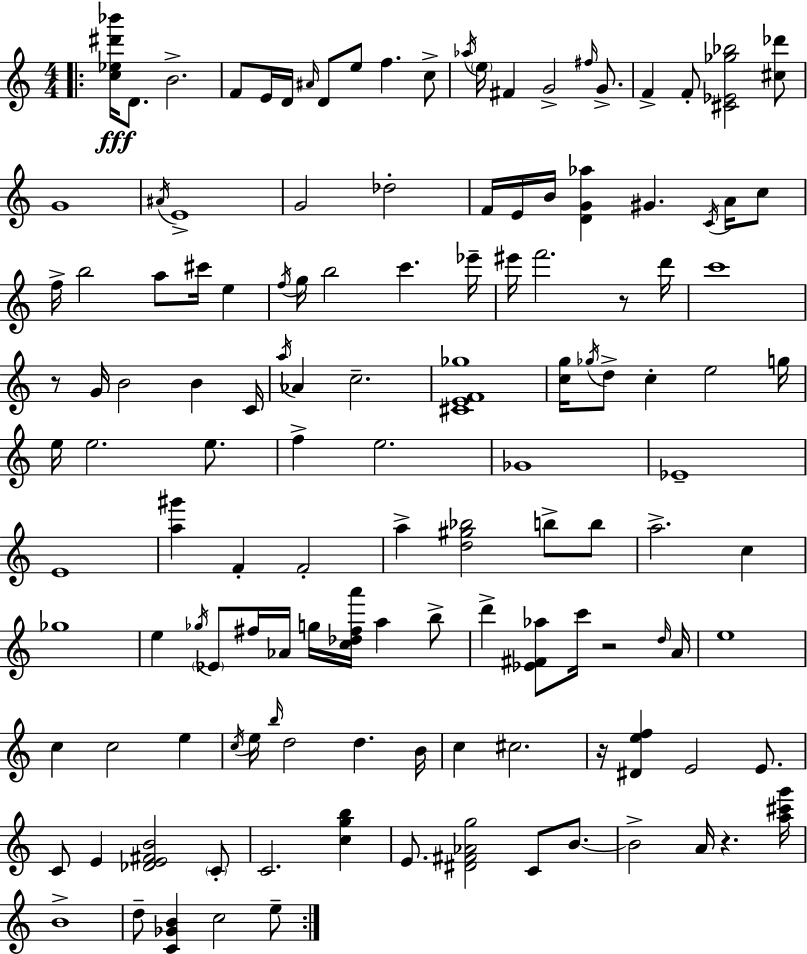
{
  \clef treble
  \numericTimeSignature
  \time 4/4
  \key c \major
  \repeat volta 2 { \bar ".|:" <c'' ees'' dis''' bes'''>16\fff d'8. b'2.-> | f'8 e'16 d'16 \grace { ais'16 } d'8 e''8 f''4. c''8-> | \acciaccatura { aes''16 } \parenthesize e''16 fis'4 g'2-> \grace { fis''16 } g'8.-> | f'4-> f'8-. <cis' ees' ges'' bes''>2 <cis'' des'''>8 | \break g'1 | \acciaccatura { ais'16 } e'1-> | g'2 des''2-. | f'16 e'16 b'16 <d' g' aes''>4 gis'4. \acciaccatura { c'16 } a'16 c''8 | \break f''16-> b''2 a''8 cis'''16 e''4 | \acciaccatura { f''16 } g''16 b''2 c'''4. ees'''16-- | eis'''16 f'''2. r8 d'''16 | c'''1 | \break r8 g'16 b'2 b'4 c'16 | \acciaccatura { a''16 } aes'4 c''2.-- | <cis' e' f' ges''>1 | <c'' g''>16 \acciaccatura { ges''16 } d''8-> c''4-. e''2 g''16 | \break e''16 e''2. e''8. | f''4-> e''2. | ges'1 | ees'1-- | \break e'1 | <a'' gis'''>4 f'4-. f'2-. | a''4-> <d'' gis'' bes''>2 b''8-> b''8 | a''2.-> c''4 | \break ges''1 | e''4 \acciaccatura { ges''16 } \parenthesize ees'8 fis''16 aes'16 g''16 <c'' des'' fis'' a'''>16 a''4 b''8-> | d'''4-> <ees' fis' aes''>8 c'''16 r2 \grace { d''16 } a'16 | e''1 | \break c''4 c''2 e''4 | \acciaccatura { c''16 } e''16 \grace { b''16 } d''2 d''4. b'16 | c''4 cis''2. | r16 <dis' e'' f''>4 e'2 e'8. | \break c'8 e'4 <des' e' fis' b'>2 \parenthesize c'8-. | c'2. <c'' g'' b''>4 | e'8. <dis' fis' aes' g''>2 c'8 b'8.~ | b'2-> a'16 r4. <a'' cis''' g'''>16 | \break b'1-> | d''8-- <c' ges' b'>4 c''2 e''8-- | }
}